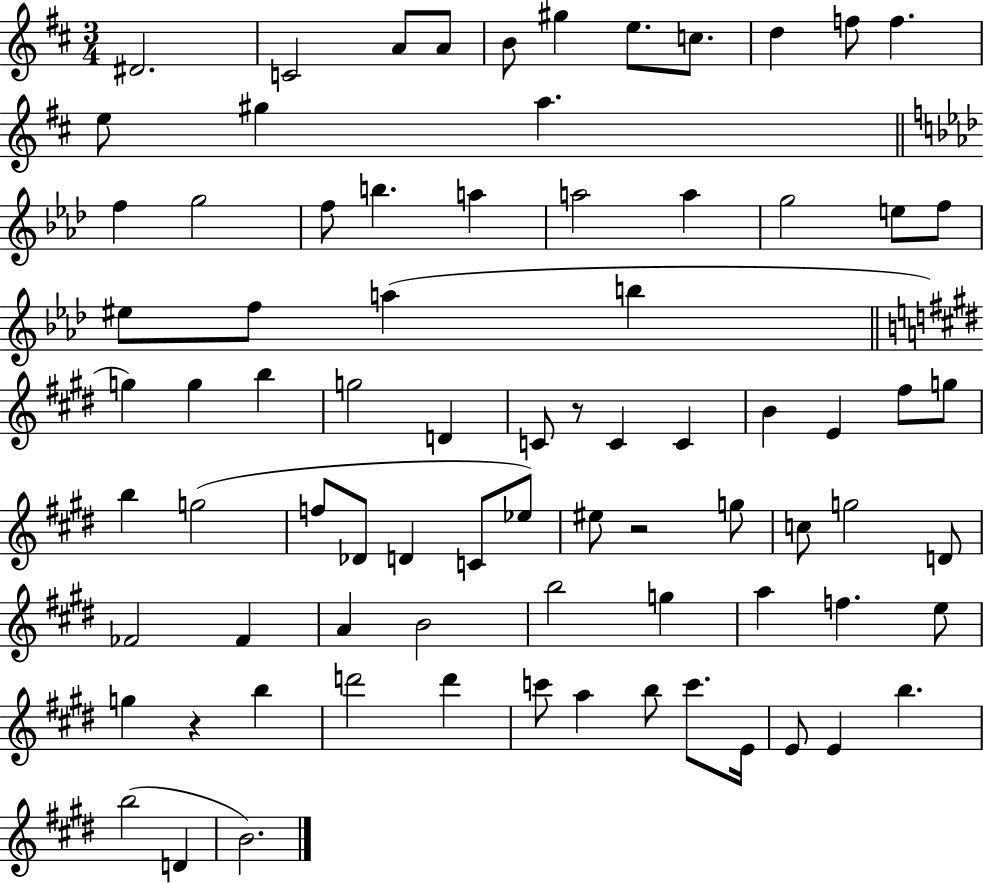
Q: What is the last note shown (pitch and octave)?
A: B4